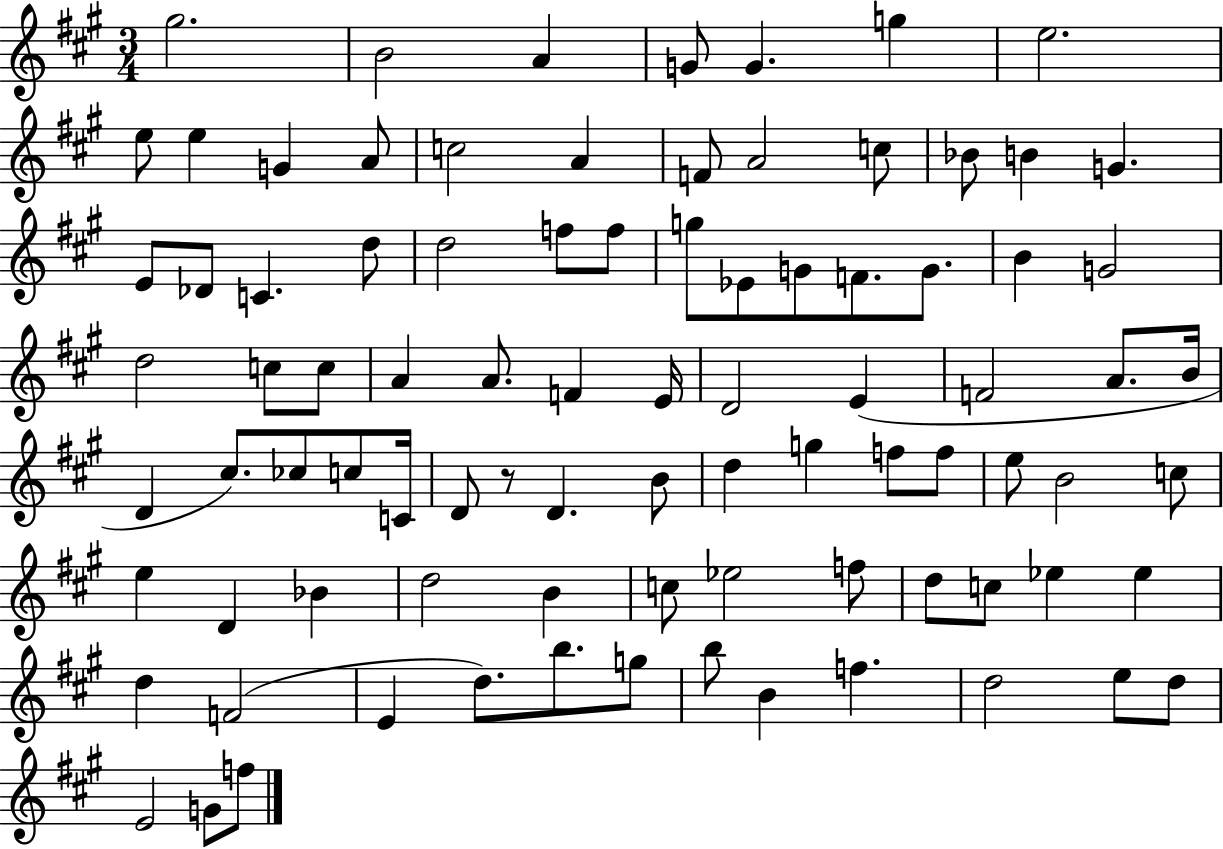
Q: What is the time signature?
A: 3/4